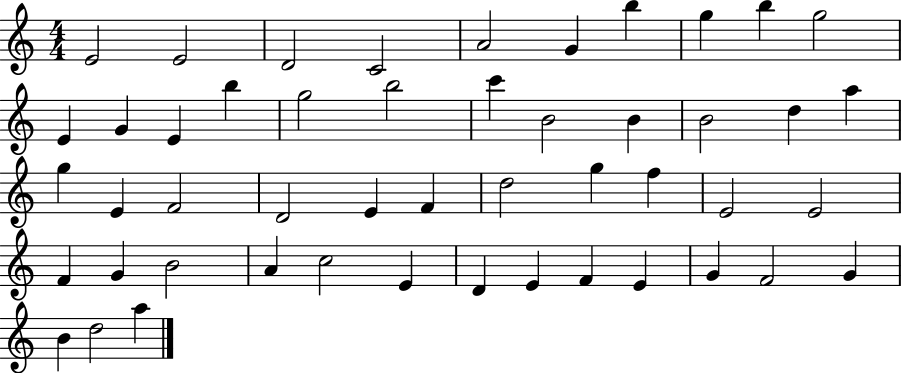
E4/h E4/h D4/h C4/h A4/h G4/q B5/q G5/q B5/q G5/h E4/q G4/q E4/q B5/q G5/h B5/h C6/q B4/h B4/q B4/h D5/q A5/q G5/q E4/q F4/h D4/h E4/q F4/q D5/h G5/q F5/q E4/h E4/h F4/q G4/q B4/h A4/q C5/h E4/q D4/q E4/q F4/q E4/q G4/q F4/h G4/q B4/q D5/h A5/q